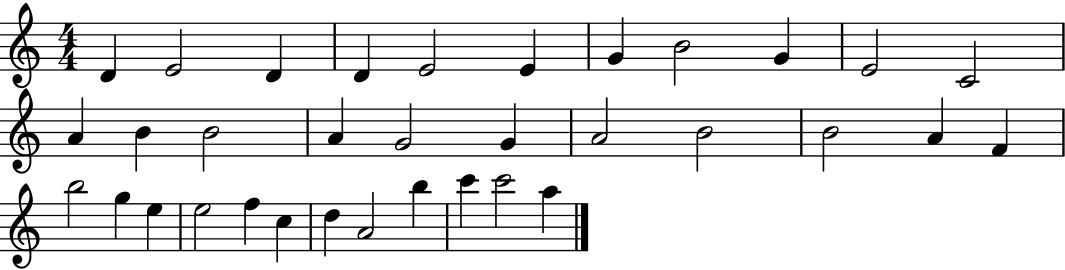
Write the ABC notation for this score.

X:1
T:
M:4/4
L:1/8
K:C
D2 E4 D2 | D2 E4 E2 | G2 B4 G2 | E4 C4 |
A2 B2 B4 | A2 G4 G2 | A4 B4 | B4 A2 F2 |
b4 g2 e2 | e4 f2 c2 | d2 A4 b2 | c'2 c'4 a2 |]